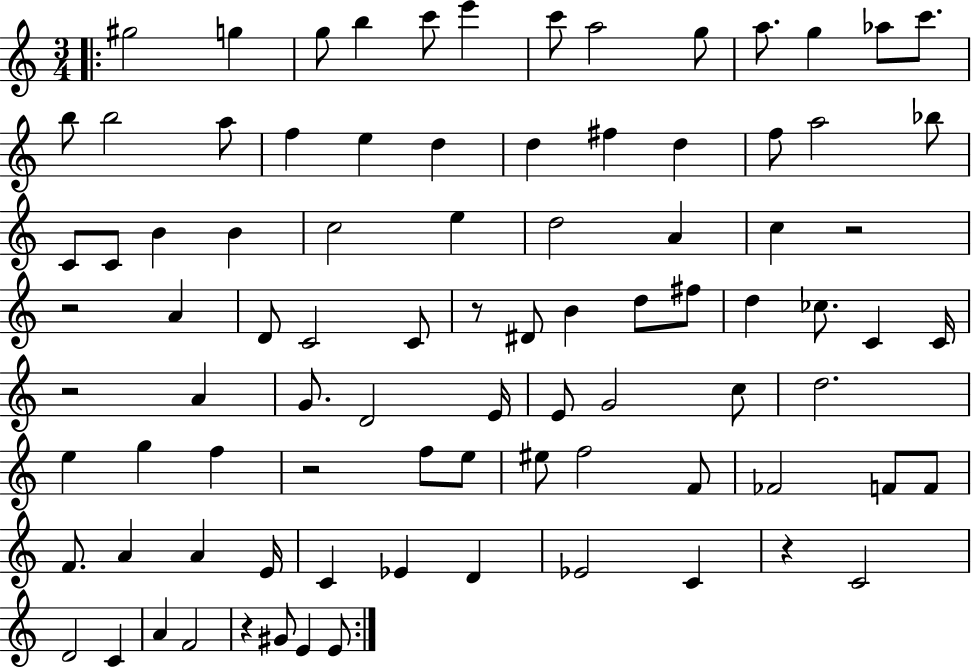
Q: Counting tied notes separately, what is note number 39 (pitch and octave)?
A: D#4